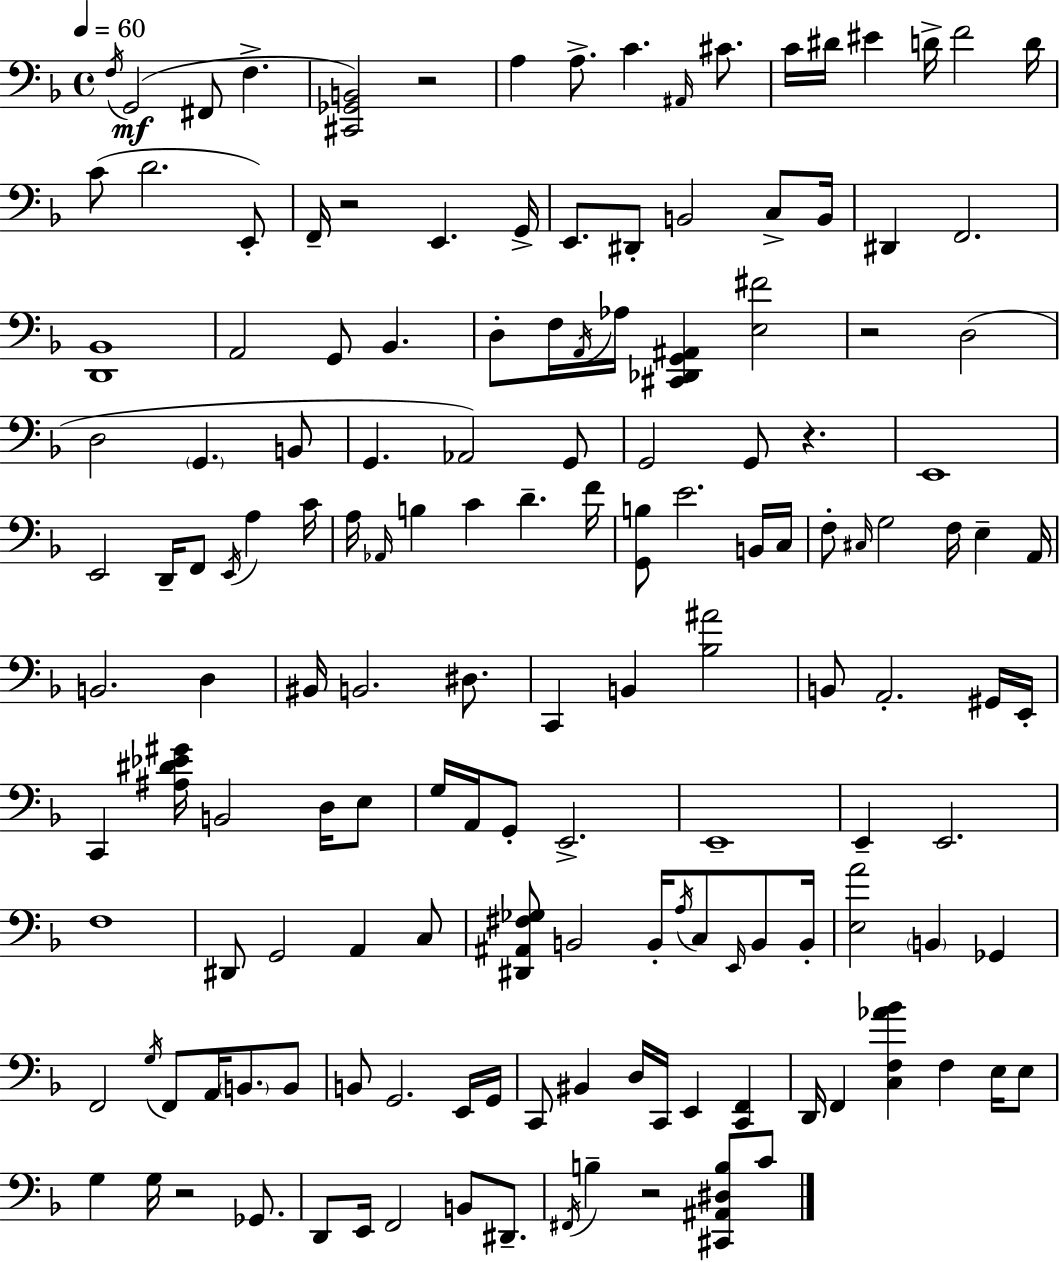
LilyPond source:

{
  \clef bass
  \time 4/4
  \defaultTimeSignature
  \key f \major
  \tempo 4 = 60
  \acciaccatura { f16 }(\mf g,2 fis,8 f4.-> | <cis, ges, b,>2) r2 | a4 a8.-> c'4. \grace { ais,16 } cis'8. | c'16 dis'16 eis'4 d'16-> f'2 d'16 | \break c'8( d'2. e,8-.) | f,16-- r2 e,4. g,16-> | e,8. dis,8-. b,2 c8-> b,16 | dis,4 f,2. | \break <d, bes,>1 | a,2 g,8 bes,4. | d8-. f16 \acciaccatura { a,16 } aes16 <cis, des, g, ais,>4 <e fis'>2 | r2 d2( | \break d2 \parenthesize g,4. b,8 | g,4. aes,2) g,8 | g,2 g,8 r4. | e,1 | \break e,2 d,16-- f,8 \acciaccatura { e,16 } a4 c'16 | a16 \grace { aes,16 } b4 c'4 d'4.-- f'16 | <g, b>8 e'2. b,16 c16 | f8-. \grace { cis16 } g2 f16 e4-- a,16 | \break b,2. d4 | bis,16 b,2. dis8. | c,4 b,4 <bes ais'>2 | b,8 a,2.-. gis,16 e,16-. | \break c,4 <ais dis' ees' gis'>16 b,2 d16 e8 | g16 a,16 g,8-. e,2.-> | e,1-- | e,4-- e,2. | \break f1 | dis,8 g,2 a,4 c8 | <dis, ais, fis ges>8 b,2 b,16-. \acciaccatura { a16 } c8 \grace { e,16 } b,8 b,16-. | <e a'>2 \parenthesize b,4 ges,4 | \break f,2 \acciaccatura { g16 } f,8 a,16 \parenthesize b,8. b,8 | b,8 g,2. e,16 g,16 | c,8 bis,4 d16 c,16 e,4 <c, f,>4 | d,16 f,4 <c f aes' bes'>4 f4 e16 e8 | \break g4 g16 r2 ges,8. | d,8 e,16 f,2 b,8 dis,8.-- | \acciaccatura { fis,16 } b4-- r2 <cis, ais, dis b>8 c'8 | \bar "|."
}